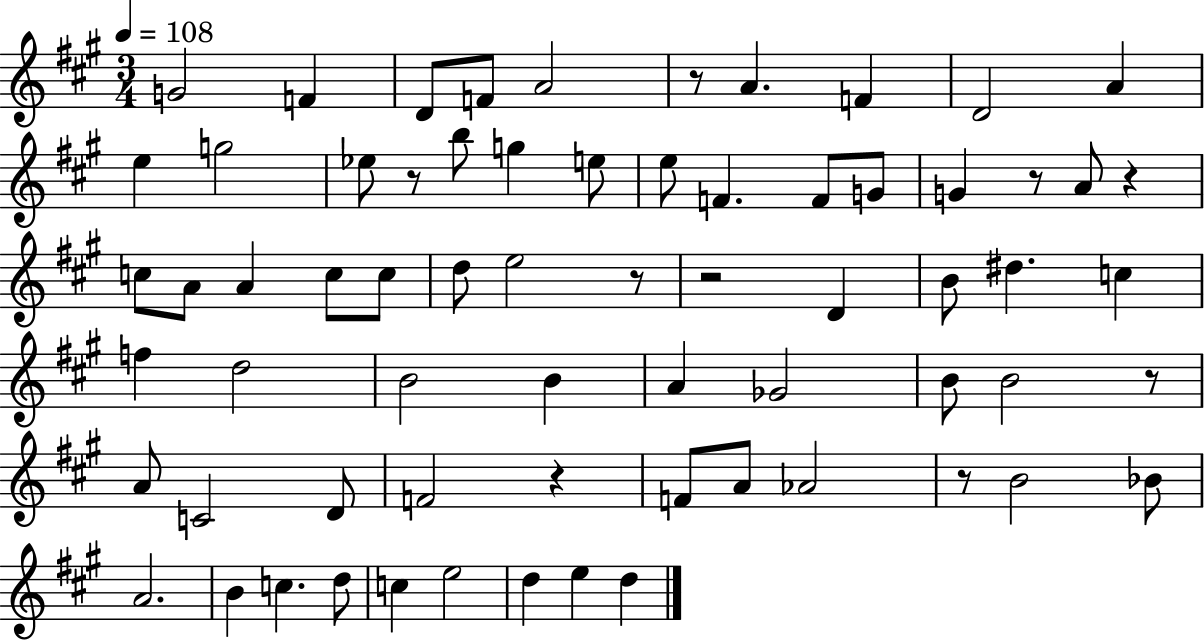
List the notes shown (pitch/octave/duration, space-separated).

G4/h F4/q D4/e F4/e A4/h R/e A4/q. F4/q D4/h A4/q E5/q G5/h Eb5/e R/e B5/e G5/q E5/e E5/e F4/q. F4/e G4/e G4/q R/e A4/e R/q C5/e A4/e A4/q C5/e C5/e D5/e E5/h R/e R/h D4/q B4/e D#5/q. C5/q F5/q D5/h B4/h B4/q A4/q Gb4/h B4/e B4/h R/e A4/e C4/h D4/e F4/h R/q F4/e A4/e Ab4/h R/e B4/h Bb4/e A4/h. B4/q C5/q. D5/e C5/q E5/h D5/q E5/q D5/q